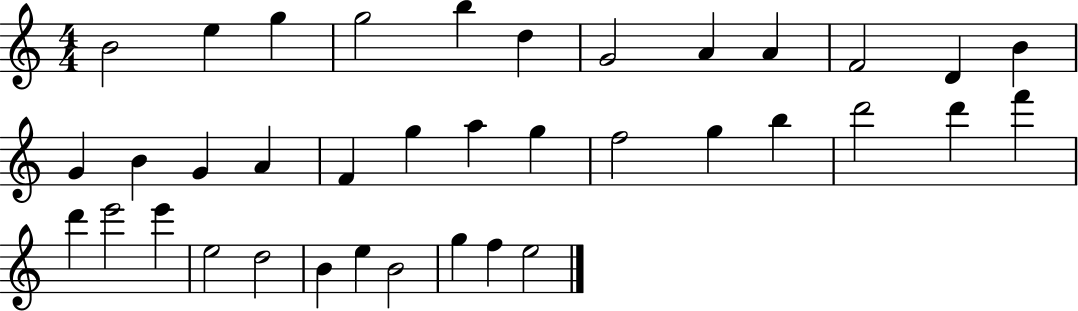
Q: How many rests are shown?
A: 0